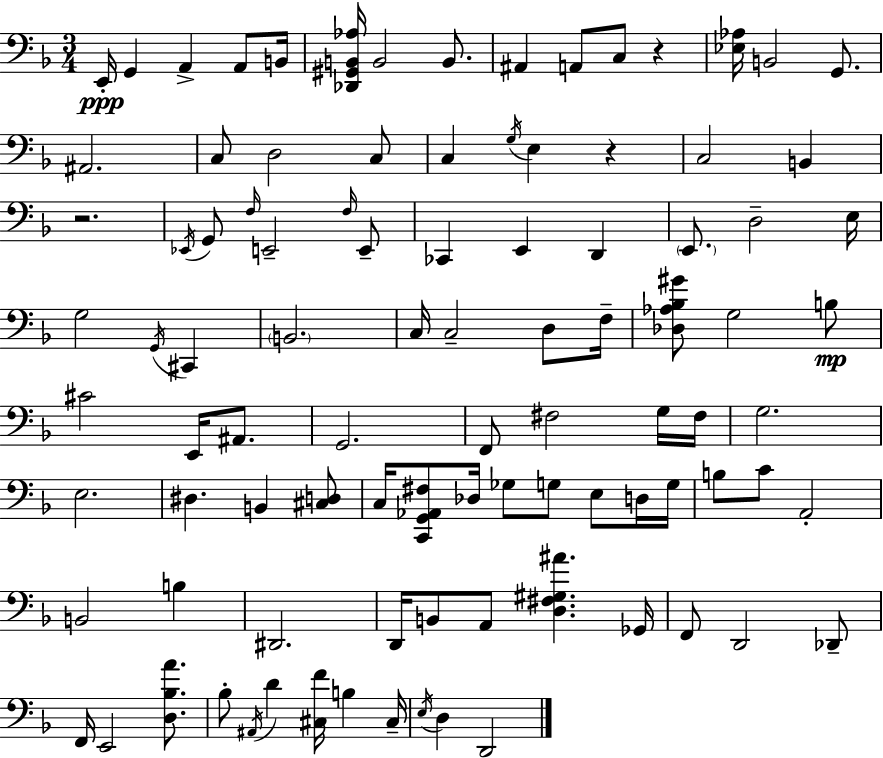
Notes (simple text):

E2/s G2/q A2/q A2/e B2/s [Db2,G#2,B2,Ab3]/s B2/h B2/e. A#2/q A2/e C3/e R/q [Eb3,Ab3]/s B2/h G2/e. A#2/h. C3/e D3/h C3/e C3/q {G3/s} E3/q R/q C3/h B2/q R/h. {Eb2/s} G2/e {F3/s} E2/h {F3/s} E2/e Cb2/q E2/q D2/q E2/e. D3/h E3/s G3/h {G2/s} C#2/q B2/h. C3/s C3/h D3/e F3/s [Db3,Ab3,Bb3,G#4]/e G3/h B3/e C#4/h E2/s A#2/e. G2/h. F2/e F#3/h G3/s F#3/s G3/h. E3/h. D#3/q. B2/q [C#3,D3]/e C3/s [C2,G2,Ab2,F#3]/e Db3/s Gb3/e G3/e E3/e D3/s G3/s B3/e C4/e A2/h B2/h B3/q D#2/h. D2/s B2/e A2/e [D3,F#3,G#3,A#4]/q. Gb2/s F2/e D2/h Db2/e F2/s E2/h [D3,Bb3,A4]/e. Bb3/e {A#2/s} D4/q [C#3,F4]/s B3/q C#3/s {E3/s} D3/q D2/h